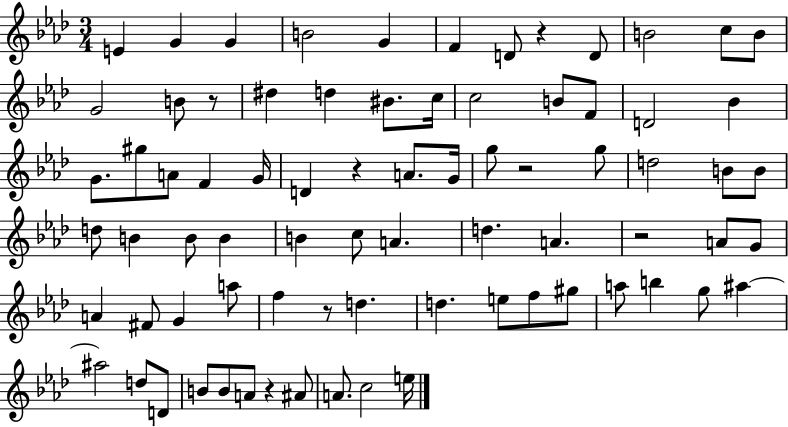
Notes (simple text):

E4/q G4/q G4/q B4/h G4/q F4/q D4/e R/q D4/e B4/h C5/e B4/e G4/h B4/e R/e D#5/q D5/q B#4/e. C5/s C5/h B4/e F4/e D4/h Bb4/q G4/e. G#5/e A4/e F4/q G4/s D4/q R/q A4/e. G4/s G5/e R/h G5/e D5/h B4/e B4/e D5/e B4/q B4/e B4/q B4/q C5/e A4/q. D5/q. A4/q. R/h A4/e G4/e A4/q F#4/e G4/q A5/e F5/q R/e D5/q. D5/q. E5/e F5/e G#5/e A5/e B5/q G5/e A#5/q A#5/h D5/e D4/e B4/e B4/e A4/e R/q A#4/e A4/e. C5/h E5/s